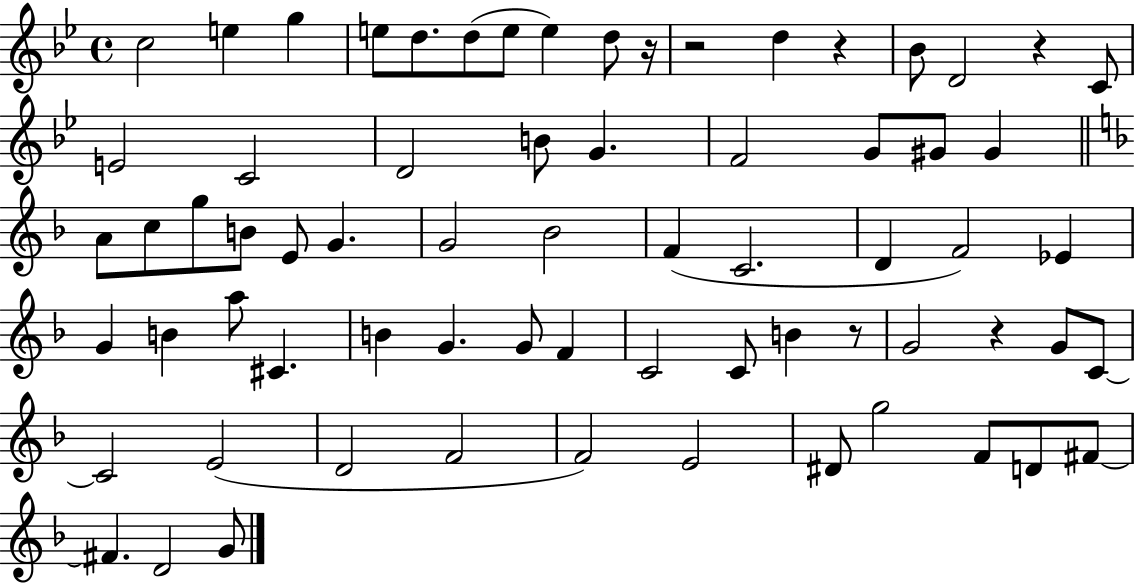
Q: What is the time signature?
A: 4/4